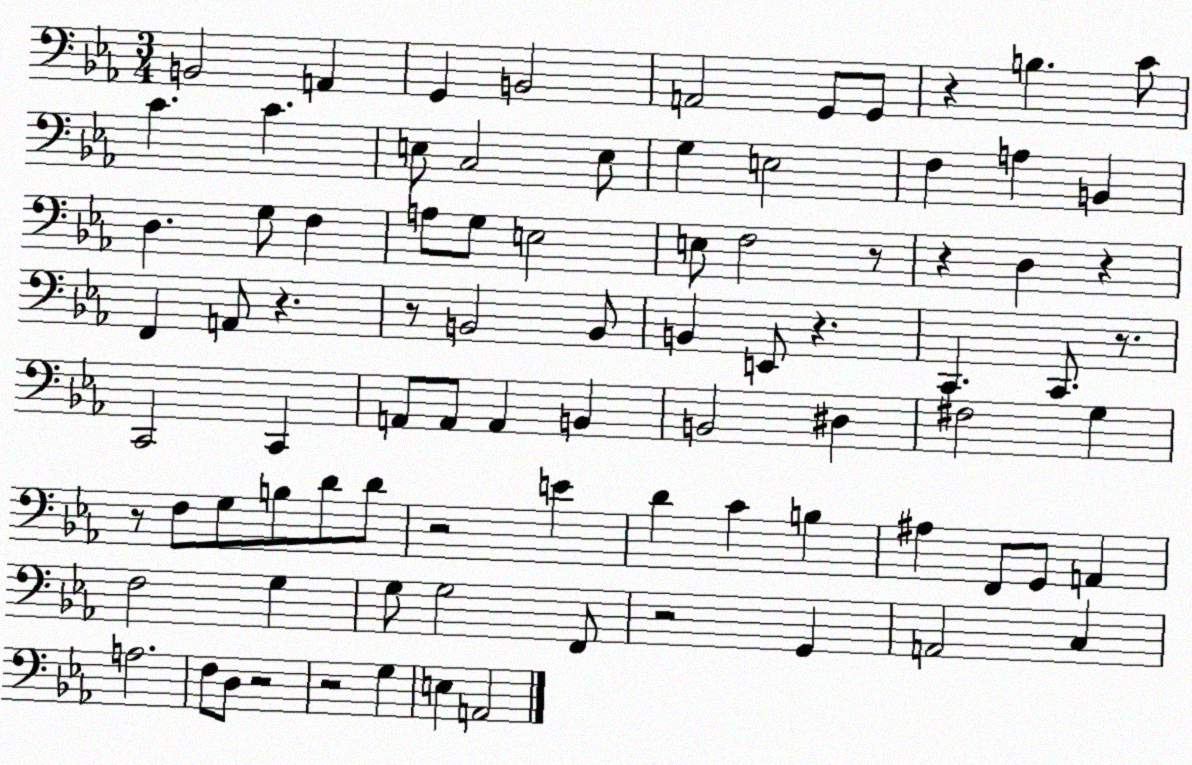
X:1
T:
M:3/4
L:1/8
K:Eb clef=bass
=B,,4 =A,,2 | G,,2 =B,,4 | =A,,4 G,, G,, | z2 =B,3 C |
C3 C3 | =E, C,4 =E, | G,2 =E,4 | F,2 =A,2 =B,,2 |
D,3 G, F,2 | =A, G, =E,4 | =E, F,4 z | z2 D,2 z2 |
F,,2 =A,, z3 | z =B,,4 =B,, | =B,,2 =E,, z3 | C,,3 C,,3/2 z3/2 |
C,,4 C,,2 | =A,, =A,, =A,,2 =B,,2 | =B,,4 ^D,2 | ^F,4 G,2 |
z F, G, =B, D D | z4 =E2 | D2 C2 =B,2 | ^A,2 F,, G,, =A,,2 |
F,4 G,2 | G, G,4 F,, | z4 G,,2 | =A,,4 C,2 |
=A,6 | F, D, z4 | z4 G,2 | =E,2 =A,,4 |]